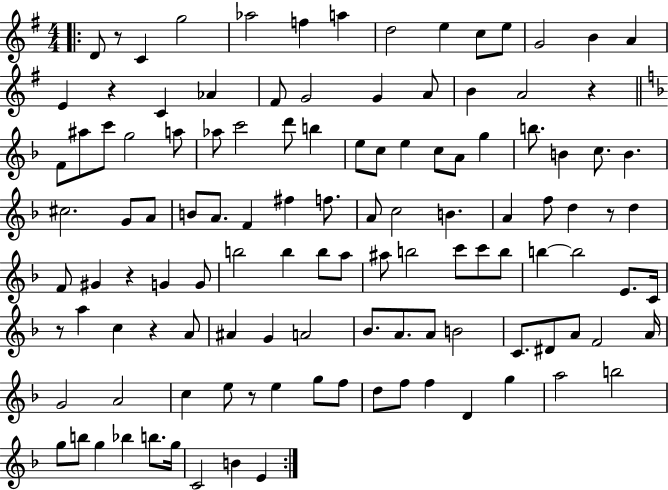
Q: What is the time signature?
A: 4/4